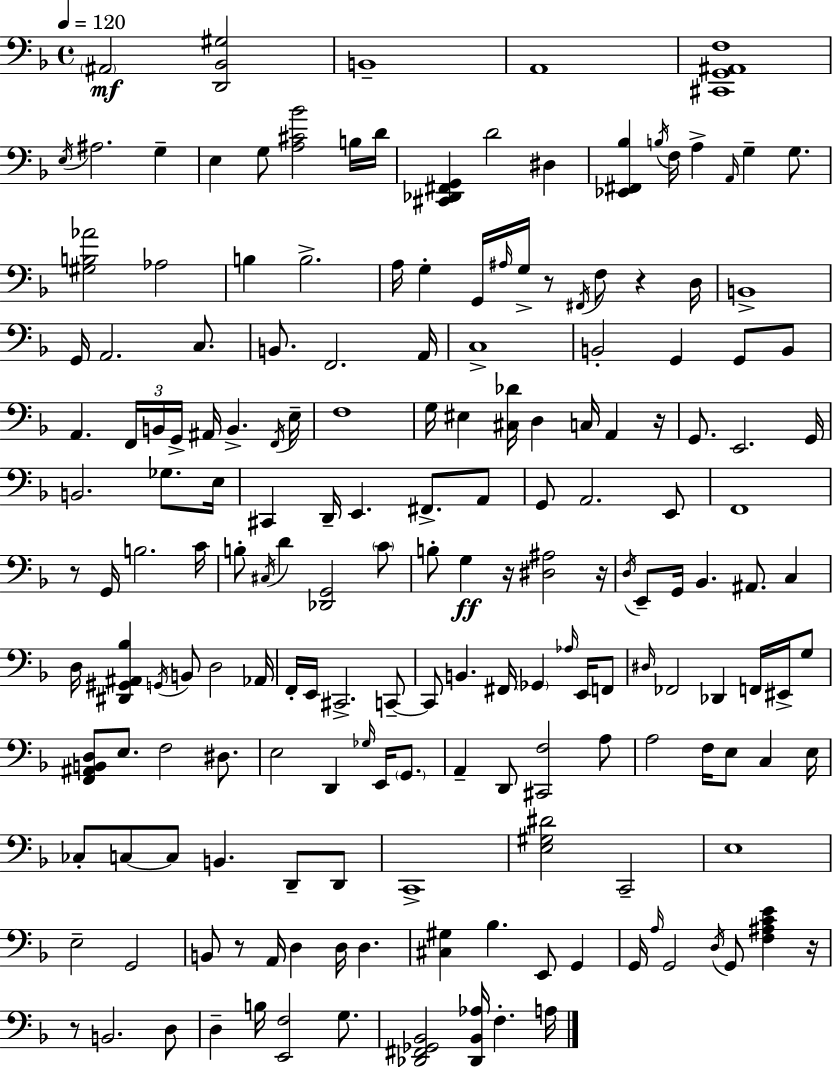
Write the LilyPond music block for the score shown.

{
  \clef bass
  \time 4/4
  \defaultTimeSignature
  \key d \minor
  \tempo 4 = 120
  \parenthesize ais,2\mf <d, bes, gis>2 | b,1-- | a,1 | <cis, g, ais, f>1 | \break \acciaccatura { e16 } ais2. g4-- | e4 g8 <a cis' bes'>2 b16 d'16 | <cis, des, fis, g,>4 d'2 dis4 | <ees, fis, bes>4 \acciaccatura { b16 } f16 a4-> \grace { a,16 } g4-- g8. | \break <gis b aes'>2 aes2 | b4 b2.-> | a16 g4-. g,16 \grace { ais16 } g16-> r8 \acciaccatura { fis,16 } f8 r4 d16 | b,1-> | \break g,16 a,2. c8. | b,8. f,2. a,16 | c1-> | b,2-. g,4 g,8 b,8 | \break a,4. \tuplet 3/2 { f,16 b,16 g,16-> } ais,16 b,4.-> \acciaccatura { f,16 } e16-- | f1 | g16 eis4 <cis des'>16 d4 c16 a,4 r16 | g,8. e,2. g,16 | \break b,2. ges8. e16 | cis,4 d,16-- e,4. fis,8.-> a,8 | g,8 a,2. e,8 | f,1 | \break r8 g,16 b2. c'16 | b8-. \acciaccatura { cis16 } d'4 <des, g,>2 \parenthesize c'8 | b8-. g4\ff r16 <dis ais>2 r16 | \acciaccatura { d16 } e,8-- g,16 bes,4. ais,8. c4 | \break d16 <dis, gis, ais, bes>4 \acciaccatura { g,16 } b,8 d2 aes,16 | f,16-. e,16 cis,2.-> c,8--~ | c,8 b,4. fis,16 \parenthesize ges,4 \grace { aes16 } e,16 f,8 | \grace { dis16 } fes,2 des,4 f,16 eis,16-> g8 | \break <f, ais, b, d>8 e8. f2 dis8. | e2 d,4 \grace { ges16 } e,16 \parenthesize g,8. | a,4-- d,8 <cis, f>2 a8 | a2 f16 e8 c4 e16 | \break ces8-. c8~ c8 b,4. d,8-- d,8 | c,1-> | <e gis dis'>2 c,2-- | e1 | \break e2-- g,2 | b,8 r8 a,16 d4 d16 d4. | <cis gis>4 bes4. e,8 g,4 | g,16 \grace { a16 } g,2 \acciaccatura { d16 } g,8 <f ais c' e'>4 r16 | \break r8 b,2. d8 | d4-- b16 <e, f>2 g8. | <des, fis, ges, bes,>2 <des, bes, aes>16 f4.-. a16 | \bar "|."
}